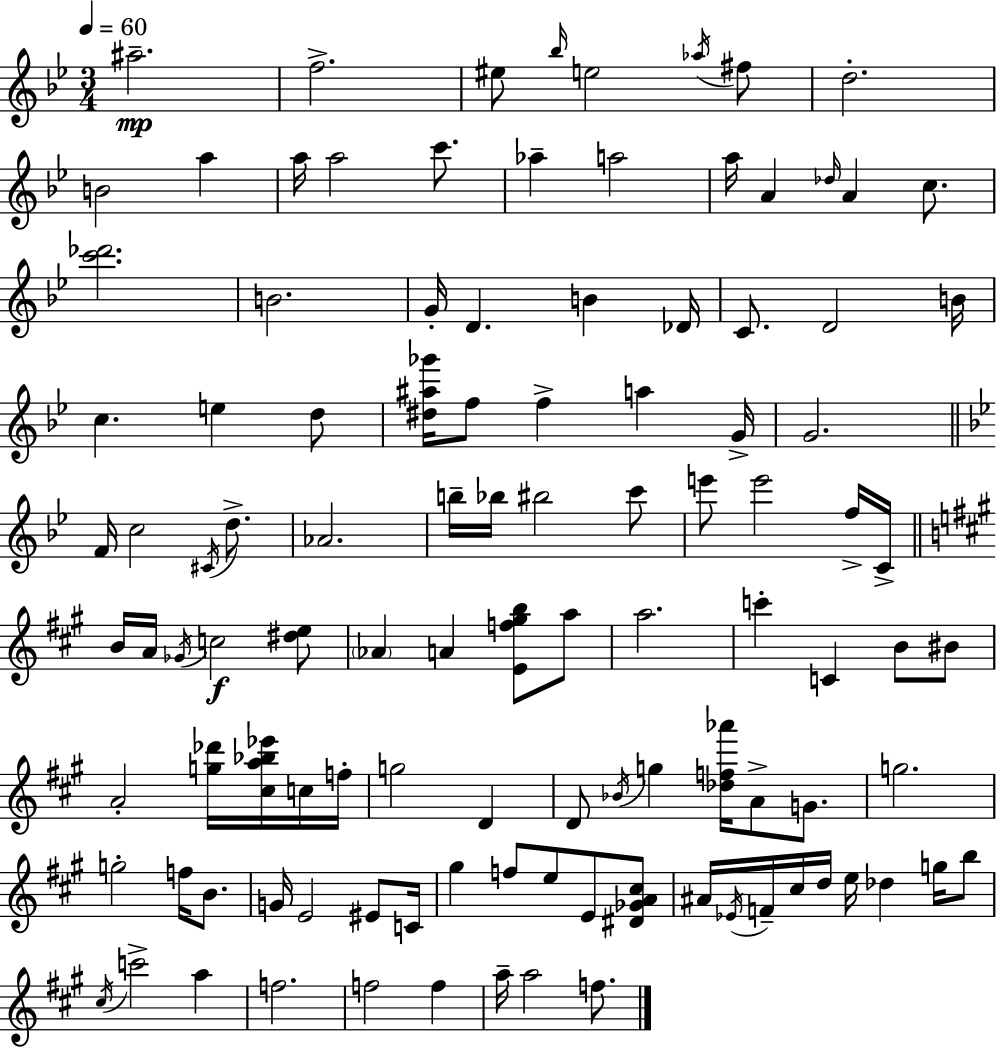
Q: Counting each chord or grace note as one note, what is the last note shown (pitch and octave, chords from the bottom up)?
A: F5